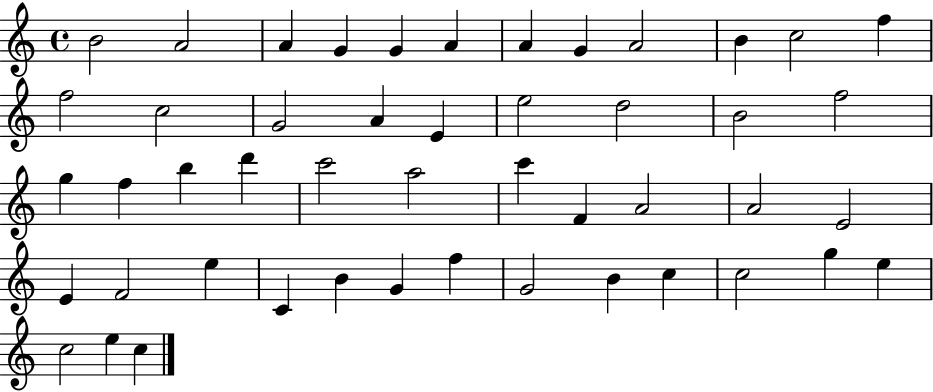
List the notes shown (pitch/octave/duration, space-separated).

B4/h A4/h A4/q G4/q G4/q A4/q A4/q G4/q A4/h B4/q C5/h F5/q F5/h C5/h G4/h A4/q E4/q E5/h D5/h B4/h F5/h G5/q F5/q B5/q D6/q C6/h A5/h C6/q F4/q A4/h A4/h E4/h E4/q F4/h E5/q C4/q B4/q G4/q F5/q G4/h B4/q C5/q C5/h G5/q E5/q C5/h E5/q C5/q